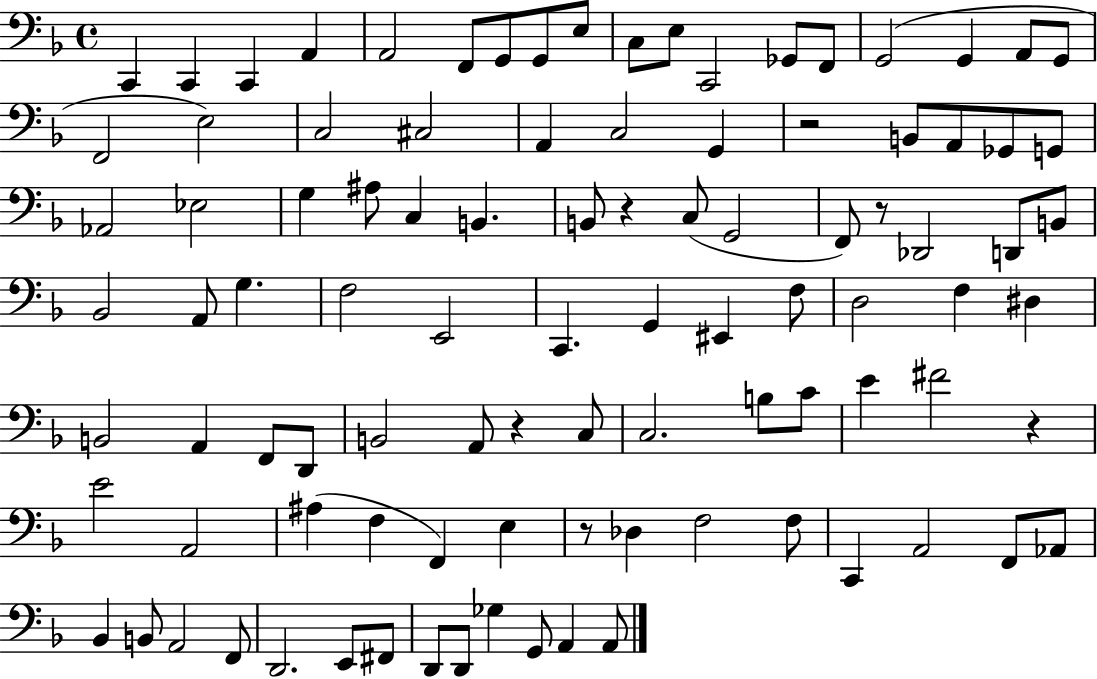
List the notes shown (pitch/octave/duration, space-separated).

C2/q C2/q C2/q A2/q A2/h F2/e G2/e G2/e E3/e C3/e E3/e C2/h Gb2/e F2/e G2/h G2/q A2/e G2/e F2/h E3/h C3/h C#3/h A2/q C3/h G2/q R/h B2/e A2/e Gb2/e G2/e Ab2/h Eb3/h G3/q A#3/e C3/q B2/q. B2/e R/q C3/e G2/h F2/e R/e Db2/h D2/e B2/e Bb2/h A2/e G3/q. F3/h E2/h C2/q. G2/q E#2/q F3/e D3/h F3/q D#3/q B2/h A2/q F2/e D2/e B2/h A2/e R/q C3/e C3/h. B3/e C4/e E4/q F#4/h R/q E4/h A2/h A#3/q F3/q F2/q E3/q R/e Db3/q F3/h F3/e C2/q A2/h F2/e Ab2/e Bb2/q B2/e A2/h F2/e D2/h. E2/e F#2/e D2/e D2/e Gb3/q G2/e A2/q A2/e